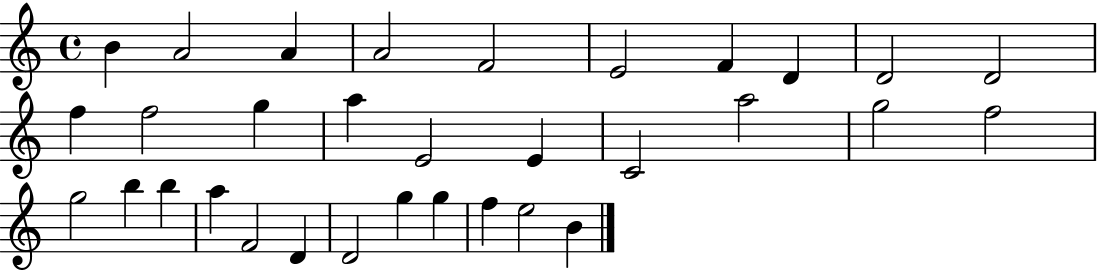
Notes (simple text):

B4/q A4/h A4/q A4/h F4/h E4/h F4/q D4/q D4/h D4/h F5/q F5/h G5/q A5/q E4/h E4/q C4/h A5/h G5/h F5/h G5/h B5/q B5/q A5/q F4/h D4/q D4/h G5/q G5/q F5/q E5/h B4/q